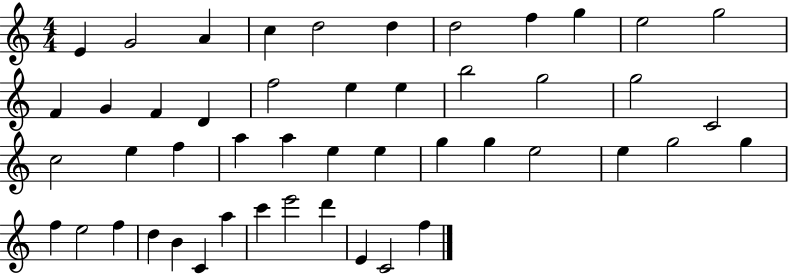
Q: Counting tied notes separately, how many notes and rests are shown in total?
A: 48